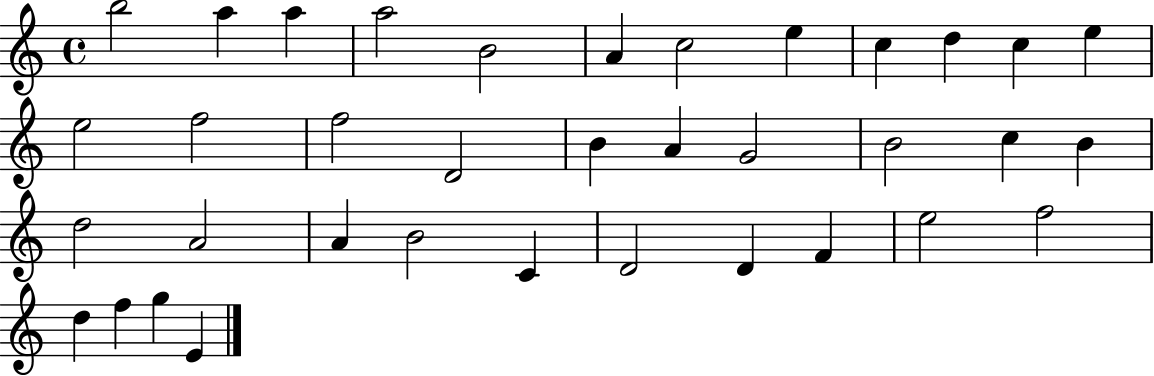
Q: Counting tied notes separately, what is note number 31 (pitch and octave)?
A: E5